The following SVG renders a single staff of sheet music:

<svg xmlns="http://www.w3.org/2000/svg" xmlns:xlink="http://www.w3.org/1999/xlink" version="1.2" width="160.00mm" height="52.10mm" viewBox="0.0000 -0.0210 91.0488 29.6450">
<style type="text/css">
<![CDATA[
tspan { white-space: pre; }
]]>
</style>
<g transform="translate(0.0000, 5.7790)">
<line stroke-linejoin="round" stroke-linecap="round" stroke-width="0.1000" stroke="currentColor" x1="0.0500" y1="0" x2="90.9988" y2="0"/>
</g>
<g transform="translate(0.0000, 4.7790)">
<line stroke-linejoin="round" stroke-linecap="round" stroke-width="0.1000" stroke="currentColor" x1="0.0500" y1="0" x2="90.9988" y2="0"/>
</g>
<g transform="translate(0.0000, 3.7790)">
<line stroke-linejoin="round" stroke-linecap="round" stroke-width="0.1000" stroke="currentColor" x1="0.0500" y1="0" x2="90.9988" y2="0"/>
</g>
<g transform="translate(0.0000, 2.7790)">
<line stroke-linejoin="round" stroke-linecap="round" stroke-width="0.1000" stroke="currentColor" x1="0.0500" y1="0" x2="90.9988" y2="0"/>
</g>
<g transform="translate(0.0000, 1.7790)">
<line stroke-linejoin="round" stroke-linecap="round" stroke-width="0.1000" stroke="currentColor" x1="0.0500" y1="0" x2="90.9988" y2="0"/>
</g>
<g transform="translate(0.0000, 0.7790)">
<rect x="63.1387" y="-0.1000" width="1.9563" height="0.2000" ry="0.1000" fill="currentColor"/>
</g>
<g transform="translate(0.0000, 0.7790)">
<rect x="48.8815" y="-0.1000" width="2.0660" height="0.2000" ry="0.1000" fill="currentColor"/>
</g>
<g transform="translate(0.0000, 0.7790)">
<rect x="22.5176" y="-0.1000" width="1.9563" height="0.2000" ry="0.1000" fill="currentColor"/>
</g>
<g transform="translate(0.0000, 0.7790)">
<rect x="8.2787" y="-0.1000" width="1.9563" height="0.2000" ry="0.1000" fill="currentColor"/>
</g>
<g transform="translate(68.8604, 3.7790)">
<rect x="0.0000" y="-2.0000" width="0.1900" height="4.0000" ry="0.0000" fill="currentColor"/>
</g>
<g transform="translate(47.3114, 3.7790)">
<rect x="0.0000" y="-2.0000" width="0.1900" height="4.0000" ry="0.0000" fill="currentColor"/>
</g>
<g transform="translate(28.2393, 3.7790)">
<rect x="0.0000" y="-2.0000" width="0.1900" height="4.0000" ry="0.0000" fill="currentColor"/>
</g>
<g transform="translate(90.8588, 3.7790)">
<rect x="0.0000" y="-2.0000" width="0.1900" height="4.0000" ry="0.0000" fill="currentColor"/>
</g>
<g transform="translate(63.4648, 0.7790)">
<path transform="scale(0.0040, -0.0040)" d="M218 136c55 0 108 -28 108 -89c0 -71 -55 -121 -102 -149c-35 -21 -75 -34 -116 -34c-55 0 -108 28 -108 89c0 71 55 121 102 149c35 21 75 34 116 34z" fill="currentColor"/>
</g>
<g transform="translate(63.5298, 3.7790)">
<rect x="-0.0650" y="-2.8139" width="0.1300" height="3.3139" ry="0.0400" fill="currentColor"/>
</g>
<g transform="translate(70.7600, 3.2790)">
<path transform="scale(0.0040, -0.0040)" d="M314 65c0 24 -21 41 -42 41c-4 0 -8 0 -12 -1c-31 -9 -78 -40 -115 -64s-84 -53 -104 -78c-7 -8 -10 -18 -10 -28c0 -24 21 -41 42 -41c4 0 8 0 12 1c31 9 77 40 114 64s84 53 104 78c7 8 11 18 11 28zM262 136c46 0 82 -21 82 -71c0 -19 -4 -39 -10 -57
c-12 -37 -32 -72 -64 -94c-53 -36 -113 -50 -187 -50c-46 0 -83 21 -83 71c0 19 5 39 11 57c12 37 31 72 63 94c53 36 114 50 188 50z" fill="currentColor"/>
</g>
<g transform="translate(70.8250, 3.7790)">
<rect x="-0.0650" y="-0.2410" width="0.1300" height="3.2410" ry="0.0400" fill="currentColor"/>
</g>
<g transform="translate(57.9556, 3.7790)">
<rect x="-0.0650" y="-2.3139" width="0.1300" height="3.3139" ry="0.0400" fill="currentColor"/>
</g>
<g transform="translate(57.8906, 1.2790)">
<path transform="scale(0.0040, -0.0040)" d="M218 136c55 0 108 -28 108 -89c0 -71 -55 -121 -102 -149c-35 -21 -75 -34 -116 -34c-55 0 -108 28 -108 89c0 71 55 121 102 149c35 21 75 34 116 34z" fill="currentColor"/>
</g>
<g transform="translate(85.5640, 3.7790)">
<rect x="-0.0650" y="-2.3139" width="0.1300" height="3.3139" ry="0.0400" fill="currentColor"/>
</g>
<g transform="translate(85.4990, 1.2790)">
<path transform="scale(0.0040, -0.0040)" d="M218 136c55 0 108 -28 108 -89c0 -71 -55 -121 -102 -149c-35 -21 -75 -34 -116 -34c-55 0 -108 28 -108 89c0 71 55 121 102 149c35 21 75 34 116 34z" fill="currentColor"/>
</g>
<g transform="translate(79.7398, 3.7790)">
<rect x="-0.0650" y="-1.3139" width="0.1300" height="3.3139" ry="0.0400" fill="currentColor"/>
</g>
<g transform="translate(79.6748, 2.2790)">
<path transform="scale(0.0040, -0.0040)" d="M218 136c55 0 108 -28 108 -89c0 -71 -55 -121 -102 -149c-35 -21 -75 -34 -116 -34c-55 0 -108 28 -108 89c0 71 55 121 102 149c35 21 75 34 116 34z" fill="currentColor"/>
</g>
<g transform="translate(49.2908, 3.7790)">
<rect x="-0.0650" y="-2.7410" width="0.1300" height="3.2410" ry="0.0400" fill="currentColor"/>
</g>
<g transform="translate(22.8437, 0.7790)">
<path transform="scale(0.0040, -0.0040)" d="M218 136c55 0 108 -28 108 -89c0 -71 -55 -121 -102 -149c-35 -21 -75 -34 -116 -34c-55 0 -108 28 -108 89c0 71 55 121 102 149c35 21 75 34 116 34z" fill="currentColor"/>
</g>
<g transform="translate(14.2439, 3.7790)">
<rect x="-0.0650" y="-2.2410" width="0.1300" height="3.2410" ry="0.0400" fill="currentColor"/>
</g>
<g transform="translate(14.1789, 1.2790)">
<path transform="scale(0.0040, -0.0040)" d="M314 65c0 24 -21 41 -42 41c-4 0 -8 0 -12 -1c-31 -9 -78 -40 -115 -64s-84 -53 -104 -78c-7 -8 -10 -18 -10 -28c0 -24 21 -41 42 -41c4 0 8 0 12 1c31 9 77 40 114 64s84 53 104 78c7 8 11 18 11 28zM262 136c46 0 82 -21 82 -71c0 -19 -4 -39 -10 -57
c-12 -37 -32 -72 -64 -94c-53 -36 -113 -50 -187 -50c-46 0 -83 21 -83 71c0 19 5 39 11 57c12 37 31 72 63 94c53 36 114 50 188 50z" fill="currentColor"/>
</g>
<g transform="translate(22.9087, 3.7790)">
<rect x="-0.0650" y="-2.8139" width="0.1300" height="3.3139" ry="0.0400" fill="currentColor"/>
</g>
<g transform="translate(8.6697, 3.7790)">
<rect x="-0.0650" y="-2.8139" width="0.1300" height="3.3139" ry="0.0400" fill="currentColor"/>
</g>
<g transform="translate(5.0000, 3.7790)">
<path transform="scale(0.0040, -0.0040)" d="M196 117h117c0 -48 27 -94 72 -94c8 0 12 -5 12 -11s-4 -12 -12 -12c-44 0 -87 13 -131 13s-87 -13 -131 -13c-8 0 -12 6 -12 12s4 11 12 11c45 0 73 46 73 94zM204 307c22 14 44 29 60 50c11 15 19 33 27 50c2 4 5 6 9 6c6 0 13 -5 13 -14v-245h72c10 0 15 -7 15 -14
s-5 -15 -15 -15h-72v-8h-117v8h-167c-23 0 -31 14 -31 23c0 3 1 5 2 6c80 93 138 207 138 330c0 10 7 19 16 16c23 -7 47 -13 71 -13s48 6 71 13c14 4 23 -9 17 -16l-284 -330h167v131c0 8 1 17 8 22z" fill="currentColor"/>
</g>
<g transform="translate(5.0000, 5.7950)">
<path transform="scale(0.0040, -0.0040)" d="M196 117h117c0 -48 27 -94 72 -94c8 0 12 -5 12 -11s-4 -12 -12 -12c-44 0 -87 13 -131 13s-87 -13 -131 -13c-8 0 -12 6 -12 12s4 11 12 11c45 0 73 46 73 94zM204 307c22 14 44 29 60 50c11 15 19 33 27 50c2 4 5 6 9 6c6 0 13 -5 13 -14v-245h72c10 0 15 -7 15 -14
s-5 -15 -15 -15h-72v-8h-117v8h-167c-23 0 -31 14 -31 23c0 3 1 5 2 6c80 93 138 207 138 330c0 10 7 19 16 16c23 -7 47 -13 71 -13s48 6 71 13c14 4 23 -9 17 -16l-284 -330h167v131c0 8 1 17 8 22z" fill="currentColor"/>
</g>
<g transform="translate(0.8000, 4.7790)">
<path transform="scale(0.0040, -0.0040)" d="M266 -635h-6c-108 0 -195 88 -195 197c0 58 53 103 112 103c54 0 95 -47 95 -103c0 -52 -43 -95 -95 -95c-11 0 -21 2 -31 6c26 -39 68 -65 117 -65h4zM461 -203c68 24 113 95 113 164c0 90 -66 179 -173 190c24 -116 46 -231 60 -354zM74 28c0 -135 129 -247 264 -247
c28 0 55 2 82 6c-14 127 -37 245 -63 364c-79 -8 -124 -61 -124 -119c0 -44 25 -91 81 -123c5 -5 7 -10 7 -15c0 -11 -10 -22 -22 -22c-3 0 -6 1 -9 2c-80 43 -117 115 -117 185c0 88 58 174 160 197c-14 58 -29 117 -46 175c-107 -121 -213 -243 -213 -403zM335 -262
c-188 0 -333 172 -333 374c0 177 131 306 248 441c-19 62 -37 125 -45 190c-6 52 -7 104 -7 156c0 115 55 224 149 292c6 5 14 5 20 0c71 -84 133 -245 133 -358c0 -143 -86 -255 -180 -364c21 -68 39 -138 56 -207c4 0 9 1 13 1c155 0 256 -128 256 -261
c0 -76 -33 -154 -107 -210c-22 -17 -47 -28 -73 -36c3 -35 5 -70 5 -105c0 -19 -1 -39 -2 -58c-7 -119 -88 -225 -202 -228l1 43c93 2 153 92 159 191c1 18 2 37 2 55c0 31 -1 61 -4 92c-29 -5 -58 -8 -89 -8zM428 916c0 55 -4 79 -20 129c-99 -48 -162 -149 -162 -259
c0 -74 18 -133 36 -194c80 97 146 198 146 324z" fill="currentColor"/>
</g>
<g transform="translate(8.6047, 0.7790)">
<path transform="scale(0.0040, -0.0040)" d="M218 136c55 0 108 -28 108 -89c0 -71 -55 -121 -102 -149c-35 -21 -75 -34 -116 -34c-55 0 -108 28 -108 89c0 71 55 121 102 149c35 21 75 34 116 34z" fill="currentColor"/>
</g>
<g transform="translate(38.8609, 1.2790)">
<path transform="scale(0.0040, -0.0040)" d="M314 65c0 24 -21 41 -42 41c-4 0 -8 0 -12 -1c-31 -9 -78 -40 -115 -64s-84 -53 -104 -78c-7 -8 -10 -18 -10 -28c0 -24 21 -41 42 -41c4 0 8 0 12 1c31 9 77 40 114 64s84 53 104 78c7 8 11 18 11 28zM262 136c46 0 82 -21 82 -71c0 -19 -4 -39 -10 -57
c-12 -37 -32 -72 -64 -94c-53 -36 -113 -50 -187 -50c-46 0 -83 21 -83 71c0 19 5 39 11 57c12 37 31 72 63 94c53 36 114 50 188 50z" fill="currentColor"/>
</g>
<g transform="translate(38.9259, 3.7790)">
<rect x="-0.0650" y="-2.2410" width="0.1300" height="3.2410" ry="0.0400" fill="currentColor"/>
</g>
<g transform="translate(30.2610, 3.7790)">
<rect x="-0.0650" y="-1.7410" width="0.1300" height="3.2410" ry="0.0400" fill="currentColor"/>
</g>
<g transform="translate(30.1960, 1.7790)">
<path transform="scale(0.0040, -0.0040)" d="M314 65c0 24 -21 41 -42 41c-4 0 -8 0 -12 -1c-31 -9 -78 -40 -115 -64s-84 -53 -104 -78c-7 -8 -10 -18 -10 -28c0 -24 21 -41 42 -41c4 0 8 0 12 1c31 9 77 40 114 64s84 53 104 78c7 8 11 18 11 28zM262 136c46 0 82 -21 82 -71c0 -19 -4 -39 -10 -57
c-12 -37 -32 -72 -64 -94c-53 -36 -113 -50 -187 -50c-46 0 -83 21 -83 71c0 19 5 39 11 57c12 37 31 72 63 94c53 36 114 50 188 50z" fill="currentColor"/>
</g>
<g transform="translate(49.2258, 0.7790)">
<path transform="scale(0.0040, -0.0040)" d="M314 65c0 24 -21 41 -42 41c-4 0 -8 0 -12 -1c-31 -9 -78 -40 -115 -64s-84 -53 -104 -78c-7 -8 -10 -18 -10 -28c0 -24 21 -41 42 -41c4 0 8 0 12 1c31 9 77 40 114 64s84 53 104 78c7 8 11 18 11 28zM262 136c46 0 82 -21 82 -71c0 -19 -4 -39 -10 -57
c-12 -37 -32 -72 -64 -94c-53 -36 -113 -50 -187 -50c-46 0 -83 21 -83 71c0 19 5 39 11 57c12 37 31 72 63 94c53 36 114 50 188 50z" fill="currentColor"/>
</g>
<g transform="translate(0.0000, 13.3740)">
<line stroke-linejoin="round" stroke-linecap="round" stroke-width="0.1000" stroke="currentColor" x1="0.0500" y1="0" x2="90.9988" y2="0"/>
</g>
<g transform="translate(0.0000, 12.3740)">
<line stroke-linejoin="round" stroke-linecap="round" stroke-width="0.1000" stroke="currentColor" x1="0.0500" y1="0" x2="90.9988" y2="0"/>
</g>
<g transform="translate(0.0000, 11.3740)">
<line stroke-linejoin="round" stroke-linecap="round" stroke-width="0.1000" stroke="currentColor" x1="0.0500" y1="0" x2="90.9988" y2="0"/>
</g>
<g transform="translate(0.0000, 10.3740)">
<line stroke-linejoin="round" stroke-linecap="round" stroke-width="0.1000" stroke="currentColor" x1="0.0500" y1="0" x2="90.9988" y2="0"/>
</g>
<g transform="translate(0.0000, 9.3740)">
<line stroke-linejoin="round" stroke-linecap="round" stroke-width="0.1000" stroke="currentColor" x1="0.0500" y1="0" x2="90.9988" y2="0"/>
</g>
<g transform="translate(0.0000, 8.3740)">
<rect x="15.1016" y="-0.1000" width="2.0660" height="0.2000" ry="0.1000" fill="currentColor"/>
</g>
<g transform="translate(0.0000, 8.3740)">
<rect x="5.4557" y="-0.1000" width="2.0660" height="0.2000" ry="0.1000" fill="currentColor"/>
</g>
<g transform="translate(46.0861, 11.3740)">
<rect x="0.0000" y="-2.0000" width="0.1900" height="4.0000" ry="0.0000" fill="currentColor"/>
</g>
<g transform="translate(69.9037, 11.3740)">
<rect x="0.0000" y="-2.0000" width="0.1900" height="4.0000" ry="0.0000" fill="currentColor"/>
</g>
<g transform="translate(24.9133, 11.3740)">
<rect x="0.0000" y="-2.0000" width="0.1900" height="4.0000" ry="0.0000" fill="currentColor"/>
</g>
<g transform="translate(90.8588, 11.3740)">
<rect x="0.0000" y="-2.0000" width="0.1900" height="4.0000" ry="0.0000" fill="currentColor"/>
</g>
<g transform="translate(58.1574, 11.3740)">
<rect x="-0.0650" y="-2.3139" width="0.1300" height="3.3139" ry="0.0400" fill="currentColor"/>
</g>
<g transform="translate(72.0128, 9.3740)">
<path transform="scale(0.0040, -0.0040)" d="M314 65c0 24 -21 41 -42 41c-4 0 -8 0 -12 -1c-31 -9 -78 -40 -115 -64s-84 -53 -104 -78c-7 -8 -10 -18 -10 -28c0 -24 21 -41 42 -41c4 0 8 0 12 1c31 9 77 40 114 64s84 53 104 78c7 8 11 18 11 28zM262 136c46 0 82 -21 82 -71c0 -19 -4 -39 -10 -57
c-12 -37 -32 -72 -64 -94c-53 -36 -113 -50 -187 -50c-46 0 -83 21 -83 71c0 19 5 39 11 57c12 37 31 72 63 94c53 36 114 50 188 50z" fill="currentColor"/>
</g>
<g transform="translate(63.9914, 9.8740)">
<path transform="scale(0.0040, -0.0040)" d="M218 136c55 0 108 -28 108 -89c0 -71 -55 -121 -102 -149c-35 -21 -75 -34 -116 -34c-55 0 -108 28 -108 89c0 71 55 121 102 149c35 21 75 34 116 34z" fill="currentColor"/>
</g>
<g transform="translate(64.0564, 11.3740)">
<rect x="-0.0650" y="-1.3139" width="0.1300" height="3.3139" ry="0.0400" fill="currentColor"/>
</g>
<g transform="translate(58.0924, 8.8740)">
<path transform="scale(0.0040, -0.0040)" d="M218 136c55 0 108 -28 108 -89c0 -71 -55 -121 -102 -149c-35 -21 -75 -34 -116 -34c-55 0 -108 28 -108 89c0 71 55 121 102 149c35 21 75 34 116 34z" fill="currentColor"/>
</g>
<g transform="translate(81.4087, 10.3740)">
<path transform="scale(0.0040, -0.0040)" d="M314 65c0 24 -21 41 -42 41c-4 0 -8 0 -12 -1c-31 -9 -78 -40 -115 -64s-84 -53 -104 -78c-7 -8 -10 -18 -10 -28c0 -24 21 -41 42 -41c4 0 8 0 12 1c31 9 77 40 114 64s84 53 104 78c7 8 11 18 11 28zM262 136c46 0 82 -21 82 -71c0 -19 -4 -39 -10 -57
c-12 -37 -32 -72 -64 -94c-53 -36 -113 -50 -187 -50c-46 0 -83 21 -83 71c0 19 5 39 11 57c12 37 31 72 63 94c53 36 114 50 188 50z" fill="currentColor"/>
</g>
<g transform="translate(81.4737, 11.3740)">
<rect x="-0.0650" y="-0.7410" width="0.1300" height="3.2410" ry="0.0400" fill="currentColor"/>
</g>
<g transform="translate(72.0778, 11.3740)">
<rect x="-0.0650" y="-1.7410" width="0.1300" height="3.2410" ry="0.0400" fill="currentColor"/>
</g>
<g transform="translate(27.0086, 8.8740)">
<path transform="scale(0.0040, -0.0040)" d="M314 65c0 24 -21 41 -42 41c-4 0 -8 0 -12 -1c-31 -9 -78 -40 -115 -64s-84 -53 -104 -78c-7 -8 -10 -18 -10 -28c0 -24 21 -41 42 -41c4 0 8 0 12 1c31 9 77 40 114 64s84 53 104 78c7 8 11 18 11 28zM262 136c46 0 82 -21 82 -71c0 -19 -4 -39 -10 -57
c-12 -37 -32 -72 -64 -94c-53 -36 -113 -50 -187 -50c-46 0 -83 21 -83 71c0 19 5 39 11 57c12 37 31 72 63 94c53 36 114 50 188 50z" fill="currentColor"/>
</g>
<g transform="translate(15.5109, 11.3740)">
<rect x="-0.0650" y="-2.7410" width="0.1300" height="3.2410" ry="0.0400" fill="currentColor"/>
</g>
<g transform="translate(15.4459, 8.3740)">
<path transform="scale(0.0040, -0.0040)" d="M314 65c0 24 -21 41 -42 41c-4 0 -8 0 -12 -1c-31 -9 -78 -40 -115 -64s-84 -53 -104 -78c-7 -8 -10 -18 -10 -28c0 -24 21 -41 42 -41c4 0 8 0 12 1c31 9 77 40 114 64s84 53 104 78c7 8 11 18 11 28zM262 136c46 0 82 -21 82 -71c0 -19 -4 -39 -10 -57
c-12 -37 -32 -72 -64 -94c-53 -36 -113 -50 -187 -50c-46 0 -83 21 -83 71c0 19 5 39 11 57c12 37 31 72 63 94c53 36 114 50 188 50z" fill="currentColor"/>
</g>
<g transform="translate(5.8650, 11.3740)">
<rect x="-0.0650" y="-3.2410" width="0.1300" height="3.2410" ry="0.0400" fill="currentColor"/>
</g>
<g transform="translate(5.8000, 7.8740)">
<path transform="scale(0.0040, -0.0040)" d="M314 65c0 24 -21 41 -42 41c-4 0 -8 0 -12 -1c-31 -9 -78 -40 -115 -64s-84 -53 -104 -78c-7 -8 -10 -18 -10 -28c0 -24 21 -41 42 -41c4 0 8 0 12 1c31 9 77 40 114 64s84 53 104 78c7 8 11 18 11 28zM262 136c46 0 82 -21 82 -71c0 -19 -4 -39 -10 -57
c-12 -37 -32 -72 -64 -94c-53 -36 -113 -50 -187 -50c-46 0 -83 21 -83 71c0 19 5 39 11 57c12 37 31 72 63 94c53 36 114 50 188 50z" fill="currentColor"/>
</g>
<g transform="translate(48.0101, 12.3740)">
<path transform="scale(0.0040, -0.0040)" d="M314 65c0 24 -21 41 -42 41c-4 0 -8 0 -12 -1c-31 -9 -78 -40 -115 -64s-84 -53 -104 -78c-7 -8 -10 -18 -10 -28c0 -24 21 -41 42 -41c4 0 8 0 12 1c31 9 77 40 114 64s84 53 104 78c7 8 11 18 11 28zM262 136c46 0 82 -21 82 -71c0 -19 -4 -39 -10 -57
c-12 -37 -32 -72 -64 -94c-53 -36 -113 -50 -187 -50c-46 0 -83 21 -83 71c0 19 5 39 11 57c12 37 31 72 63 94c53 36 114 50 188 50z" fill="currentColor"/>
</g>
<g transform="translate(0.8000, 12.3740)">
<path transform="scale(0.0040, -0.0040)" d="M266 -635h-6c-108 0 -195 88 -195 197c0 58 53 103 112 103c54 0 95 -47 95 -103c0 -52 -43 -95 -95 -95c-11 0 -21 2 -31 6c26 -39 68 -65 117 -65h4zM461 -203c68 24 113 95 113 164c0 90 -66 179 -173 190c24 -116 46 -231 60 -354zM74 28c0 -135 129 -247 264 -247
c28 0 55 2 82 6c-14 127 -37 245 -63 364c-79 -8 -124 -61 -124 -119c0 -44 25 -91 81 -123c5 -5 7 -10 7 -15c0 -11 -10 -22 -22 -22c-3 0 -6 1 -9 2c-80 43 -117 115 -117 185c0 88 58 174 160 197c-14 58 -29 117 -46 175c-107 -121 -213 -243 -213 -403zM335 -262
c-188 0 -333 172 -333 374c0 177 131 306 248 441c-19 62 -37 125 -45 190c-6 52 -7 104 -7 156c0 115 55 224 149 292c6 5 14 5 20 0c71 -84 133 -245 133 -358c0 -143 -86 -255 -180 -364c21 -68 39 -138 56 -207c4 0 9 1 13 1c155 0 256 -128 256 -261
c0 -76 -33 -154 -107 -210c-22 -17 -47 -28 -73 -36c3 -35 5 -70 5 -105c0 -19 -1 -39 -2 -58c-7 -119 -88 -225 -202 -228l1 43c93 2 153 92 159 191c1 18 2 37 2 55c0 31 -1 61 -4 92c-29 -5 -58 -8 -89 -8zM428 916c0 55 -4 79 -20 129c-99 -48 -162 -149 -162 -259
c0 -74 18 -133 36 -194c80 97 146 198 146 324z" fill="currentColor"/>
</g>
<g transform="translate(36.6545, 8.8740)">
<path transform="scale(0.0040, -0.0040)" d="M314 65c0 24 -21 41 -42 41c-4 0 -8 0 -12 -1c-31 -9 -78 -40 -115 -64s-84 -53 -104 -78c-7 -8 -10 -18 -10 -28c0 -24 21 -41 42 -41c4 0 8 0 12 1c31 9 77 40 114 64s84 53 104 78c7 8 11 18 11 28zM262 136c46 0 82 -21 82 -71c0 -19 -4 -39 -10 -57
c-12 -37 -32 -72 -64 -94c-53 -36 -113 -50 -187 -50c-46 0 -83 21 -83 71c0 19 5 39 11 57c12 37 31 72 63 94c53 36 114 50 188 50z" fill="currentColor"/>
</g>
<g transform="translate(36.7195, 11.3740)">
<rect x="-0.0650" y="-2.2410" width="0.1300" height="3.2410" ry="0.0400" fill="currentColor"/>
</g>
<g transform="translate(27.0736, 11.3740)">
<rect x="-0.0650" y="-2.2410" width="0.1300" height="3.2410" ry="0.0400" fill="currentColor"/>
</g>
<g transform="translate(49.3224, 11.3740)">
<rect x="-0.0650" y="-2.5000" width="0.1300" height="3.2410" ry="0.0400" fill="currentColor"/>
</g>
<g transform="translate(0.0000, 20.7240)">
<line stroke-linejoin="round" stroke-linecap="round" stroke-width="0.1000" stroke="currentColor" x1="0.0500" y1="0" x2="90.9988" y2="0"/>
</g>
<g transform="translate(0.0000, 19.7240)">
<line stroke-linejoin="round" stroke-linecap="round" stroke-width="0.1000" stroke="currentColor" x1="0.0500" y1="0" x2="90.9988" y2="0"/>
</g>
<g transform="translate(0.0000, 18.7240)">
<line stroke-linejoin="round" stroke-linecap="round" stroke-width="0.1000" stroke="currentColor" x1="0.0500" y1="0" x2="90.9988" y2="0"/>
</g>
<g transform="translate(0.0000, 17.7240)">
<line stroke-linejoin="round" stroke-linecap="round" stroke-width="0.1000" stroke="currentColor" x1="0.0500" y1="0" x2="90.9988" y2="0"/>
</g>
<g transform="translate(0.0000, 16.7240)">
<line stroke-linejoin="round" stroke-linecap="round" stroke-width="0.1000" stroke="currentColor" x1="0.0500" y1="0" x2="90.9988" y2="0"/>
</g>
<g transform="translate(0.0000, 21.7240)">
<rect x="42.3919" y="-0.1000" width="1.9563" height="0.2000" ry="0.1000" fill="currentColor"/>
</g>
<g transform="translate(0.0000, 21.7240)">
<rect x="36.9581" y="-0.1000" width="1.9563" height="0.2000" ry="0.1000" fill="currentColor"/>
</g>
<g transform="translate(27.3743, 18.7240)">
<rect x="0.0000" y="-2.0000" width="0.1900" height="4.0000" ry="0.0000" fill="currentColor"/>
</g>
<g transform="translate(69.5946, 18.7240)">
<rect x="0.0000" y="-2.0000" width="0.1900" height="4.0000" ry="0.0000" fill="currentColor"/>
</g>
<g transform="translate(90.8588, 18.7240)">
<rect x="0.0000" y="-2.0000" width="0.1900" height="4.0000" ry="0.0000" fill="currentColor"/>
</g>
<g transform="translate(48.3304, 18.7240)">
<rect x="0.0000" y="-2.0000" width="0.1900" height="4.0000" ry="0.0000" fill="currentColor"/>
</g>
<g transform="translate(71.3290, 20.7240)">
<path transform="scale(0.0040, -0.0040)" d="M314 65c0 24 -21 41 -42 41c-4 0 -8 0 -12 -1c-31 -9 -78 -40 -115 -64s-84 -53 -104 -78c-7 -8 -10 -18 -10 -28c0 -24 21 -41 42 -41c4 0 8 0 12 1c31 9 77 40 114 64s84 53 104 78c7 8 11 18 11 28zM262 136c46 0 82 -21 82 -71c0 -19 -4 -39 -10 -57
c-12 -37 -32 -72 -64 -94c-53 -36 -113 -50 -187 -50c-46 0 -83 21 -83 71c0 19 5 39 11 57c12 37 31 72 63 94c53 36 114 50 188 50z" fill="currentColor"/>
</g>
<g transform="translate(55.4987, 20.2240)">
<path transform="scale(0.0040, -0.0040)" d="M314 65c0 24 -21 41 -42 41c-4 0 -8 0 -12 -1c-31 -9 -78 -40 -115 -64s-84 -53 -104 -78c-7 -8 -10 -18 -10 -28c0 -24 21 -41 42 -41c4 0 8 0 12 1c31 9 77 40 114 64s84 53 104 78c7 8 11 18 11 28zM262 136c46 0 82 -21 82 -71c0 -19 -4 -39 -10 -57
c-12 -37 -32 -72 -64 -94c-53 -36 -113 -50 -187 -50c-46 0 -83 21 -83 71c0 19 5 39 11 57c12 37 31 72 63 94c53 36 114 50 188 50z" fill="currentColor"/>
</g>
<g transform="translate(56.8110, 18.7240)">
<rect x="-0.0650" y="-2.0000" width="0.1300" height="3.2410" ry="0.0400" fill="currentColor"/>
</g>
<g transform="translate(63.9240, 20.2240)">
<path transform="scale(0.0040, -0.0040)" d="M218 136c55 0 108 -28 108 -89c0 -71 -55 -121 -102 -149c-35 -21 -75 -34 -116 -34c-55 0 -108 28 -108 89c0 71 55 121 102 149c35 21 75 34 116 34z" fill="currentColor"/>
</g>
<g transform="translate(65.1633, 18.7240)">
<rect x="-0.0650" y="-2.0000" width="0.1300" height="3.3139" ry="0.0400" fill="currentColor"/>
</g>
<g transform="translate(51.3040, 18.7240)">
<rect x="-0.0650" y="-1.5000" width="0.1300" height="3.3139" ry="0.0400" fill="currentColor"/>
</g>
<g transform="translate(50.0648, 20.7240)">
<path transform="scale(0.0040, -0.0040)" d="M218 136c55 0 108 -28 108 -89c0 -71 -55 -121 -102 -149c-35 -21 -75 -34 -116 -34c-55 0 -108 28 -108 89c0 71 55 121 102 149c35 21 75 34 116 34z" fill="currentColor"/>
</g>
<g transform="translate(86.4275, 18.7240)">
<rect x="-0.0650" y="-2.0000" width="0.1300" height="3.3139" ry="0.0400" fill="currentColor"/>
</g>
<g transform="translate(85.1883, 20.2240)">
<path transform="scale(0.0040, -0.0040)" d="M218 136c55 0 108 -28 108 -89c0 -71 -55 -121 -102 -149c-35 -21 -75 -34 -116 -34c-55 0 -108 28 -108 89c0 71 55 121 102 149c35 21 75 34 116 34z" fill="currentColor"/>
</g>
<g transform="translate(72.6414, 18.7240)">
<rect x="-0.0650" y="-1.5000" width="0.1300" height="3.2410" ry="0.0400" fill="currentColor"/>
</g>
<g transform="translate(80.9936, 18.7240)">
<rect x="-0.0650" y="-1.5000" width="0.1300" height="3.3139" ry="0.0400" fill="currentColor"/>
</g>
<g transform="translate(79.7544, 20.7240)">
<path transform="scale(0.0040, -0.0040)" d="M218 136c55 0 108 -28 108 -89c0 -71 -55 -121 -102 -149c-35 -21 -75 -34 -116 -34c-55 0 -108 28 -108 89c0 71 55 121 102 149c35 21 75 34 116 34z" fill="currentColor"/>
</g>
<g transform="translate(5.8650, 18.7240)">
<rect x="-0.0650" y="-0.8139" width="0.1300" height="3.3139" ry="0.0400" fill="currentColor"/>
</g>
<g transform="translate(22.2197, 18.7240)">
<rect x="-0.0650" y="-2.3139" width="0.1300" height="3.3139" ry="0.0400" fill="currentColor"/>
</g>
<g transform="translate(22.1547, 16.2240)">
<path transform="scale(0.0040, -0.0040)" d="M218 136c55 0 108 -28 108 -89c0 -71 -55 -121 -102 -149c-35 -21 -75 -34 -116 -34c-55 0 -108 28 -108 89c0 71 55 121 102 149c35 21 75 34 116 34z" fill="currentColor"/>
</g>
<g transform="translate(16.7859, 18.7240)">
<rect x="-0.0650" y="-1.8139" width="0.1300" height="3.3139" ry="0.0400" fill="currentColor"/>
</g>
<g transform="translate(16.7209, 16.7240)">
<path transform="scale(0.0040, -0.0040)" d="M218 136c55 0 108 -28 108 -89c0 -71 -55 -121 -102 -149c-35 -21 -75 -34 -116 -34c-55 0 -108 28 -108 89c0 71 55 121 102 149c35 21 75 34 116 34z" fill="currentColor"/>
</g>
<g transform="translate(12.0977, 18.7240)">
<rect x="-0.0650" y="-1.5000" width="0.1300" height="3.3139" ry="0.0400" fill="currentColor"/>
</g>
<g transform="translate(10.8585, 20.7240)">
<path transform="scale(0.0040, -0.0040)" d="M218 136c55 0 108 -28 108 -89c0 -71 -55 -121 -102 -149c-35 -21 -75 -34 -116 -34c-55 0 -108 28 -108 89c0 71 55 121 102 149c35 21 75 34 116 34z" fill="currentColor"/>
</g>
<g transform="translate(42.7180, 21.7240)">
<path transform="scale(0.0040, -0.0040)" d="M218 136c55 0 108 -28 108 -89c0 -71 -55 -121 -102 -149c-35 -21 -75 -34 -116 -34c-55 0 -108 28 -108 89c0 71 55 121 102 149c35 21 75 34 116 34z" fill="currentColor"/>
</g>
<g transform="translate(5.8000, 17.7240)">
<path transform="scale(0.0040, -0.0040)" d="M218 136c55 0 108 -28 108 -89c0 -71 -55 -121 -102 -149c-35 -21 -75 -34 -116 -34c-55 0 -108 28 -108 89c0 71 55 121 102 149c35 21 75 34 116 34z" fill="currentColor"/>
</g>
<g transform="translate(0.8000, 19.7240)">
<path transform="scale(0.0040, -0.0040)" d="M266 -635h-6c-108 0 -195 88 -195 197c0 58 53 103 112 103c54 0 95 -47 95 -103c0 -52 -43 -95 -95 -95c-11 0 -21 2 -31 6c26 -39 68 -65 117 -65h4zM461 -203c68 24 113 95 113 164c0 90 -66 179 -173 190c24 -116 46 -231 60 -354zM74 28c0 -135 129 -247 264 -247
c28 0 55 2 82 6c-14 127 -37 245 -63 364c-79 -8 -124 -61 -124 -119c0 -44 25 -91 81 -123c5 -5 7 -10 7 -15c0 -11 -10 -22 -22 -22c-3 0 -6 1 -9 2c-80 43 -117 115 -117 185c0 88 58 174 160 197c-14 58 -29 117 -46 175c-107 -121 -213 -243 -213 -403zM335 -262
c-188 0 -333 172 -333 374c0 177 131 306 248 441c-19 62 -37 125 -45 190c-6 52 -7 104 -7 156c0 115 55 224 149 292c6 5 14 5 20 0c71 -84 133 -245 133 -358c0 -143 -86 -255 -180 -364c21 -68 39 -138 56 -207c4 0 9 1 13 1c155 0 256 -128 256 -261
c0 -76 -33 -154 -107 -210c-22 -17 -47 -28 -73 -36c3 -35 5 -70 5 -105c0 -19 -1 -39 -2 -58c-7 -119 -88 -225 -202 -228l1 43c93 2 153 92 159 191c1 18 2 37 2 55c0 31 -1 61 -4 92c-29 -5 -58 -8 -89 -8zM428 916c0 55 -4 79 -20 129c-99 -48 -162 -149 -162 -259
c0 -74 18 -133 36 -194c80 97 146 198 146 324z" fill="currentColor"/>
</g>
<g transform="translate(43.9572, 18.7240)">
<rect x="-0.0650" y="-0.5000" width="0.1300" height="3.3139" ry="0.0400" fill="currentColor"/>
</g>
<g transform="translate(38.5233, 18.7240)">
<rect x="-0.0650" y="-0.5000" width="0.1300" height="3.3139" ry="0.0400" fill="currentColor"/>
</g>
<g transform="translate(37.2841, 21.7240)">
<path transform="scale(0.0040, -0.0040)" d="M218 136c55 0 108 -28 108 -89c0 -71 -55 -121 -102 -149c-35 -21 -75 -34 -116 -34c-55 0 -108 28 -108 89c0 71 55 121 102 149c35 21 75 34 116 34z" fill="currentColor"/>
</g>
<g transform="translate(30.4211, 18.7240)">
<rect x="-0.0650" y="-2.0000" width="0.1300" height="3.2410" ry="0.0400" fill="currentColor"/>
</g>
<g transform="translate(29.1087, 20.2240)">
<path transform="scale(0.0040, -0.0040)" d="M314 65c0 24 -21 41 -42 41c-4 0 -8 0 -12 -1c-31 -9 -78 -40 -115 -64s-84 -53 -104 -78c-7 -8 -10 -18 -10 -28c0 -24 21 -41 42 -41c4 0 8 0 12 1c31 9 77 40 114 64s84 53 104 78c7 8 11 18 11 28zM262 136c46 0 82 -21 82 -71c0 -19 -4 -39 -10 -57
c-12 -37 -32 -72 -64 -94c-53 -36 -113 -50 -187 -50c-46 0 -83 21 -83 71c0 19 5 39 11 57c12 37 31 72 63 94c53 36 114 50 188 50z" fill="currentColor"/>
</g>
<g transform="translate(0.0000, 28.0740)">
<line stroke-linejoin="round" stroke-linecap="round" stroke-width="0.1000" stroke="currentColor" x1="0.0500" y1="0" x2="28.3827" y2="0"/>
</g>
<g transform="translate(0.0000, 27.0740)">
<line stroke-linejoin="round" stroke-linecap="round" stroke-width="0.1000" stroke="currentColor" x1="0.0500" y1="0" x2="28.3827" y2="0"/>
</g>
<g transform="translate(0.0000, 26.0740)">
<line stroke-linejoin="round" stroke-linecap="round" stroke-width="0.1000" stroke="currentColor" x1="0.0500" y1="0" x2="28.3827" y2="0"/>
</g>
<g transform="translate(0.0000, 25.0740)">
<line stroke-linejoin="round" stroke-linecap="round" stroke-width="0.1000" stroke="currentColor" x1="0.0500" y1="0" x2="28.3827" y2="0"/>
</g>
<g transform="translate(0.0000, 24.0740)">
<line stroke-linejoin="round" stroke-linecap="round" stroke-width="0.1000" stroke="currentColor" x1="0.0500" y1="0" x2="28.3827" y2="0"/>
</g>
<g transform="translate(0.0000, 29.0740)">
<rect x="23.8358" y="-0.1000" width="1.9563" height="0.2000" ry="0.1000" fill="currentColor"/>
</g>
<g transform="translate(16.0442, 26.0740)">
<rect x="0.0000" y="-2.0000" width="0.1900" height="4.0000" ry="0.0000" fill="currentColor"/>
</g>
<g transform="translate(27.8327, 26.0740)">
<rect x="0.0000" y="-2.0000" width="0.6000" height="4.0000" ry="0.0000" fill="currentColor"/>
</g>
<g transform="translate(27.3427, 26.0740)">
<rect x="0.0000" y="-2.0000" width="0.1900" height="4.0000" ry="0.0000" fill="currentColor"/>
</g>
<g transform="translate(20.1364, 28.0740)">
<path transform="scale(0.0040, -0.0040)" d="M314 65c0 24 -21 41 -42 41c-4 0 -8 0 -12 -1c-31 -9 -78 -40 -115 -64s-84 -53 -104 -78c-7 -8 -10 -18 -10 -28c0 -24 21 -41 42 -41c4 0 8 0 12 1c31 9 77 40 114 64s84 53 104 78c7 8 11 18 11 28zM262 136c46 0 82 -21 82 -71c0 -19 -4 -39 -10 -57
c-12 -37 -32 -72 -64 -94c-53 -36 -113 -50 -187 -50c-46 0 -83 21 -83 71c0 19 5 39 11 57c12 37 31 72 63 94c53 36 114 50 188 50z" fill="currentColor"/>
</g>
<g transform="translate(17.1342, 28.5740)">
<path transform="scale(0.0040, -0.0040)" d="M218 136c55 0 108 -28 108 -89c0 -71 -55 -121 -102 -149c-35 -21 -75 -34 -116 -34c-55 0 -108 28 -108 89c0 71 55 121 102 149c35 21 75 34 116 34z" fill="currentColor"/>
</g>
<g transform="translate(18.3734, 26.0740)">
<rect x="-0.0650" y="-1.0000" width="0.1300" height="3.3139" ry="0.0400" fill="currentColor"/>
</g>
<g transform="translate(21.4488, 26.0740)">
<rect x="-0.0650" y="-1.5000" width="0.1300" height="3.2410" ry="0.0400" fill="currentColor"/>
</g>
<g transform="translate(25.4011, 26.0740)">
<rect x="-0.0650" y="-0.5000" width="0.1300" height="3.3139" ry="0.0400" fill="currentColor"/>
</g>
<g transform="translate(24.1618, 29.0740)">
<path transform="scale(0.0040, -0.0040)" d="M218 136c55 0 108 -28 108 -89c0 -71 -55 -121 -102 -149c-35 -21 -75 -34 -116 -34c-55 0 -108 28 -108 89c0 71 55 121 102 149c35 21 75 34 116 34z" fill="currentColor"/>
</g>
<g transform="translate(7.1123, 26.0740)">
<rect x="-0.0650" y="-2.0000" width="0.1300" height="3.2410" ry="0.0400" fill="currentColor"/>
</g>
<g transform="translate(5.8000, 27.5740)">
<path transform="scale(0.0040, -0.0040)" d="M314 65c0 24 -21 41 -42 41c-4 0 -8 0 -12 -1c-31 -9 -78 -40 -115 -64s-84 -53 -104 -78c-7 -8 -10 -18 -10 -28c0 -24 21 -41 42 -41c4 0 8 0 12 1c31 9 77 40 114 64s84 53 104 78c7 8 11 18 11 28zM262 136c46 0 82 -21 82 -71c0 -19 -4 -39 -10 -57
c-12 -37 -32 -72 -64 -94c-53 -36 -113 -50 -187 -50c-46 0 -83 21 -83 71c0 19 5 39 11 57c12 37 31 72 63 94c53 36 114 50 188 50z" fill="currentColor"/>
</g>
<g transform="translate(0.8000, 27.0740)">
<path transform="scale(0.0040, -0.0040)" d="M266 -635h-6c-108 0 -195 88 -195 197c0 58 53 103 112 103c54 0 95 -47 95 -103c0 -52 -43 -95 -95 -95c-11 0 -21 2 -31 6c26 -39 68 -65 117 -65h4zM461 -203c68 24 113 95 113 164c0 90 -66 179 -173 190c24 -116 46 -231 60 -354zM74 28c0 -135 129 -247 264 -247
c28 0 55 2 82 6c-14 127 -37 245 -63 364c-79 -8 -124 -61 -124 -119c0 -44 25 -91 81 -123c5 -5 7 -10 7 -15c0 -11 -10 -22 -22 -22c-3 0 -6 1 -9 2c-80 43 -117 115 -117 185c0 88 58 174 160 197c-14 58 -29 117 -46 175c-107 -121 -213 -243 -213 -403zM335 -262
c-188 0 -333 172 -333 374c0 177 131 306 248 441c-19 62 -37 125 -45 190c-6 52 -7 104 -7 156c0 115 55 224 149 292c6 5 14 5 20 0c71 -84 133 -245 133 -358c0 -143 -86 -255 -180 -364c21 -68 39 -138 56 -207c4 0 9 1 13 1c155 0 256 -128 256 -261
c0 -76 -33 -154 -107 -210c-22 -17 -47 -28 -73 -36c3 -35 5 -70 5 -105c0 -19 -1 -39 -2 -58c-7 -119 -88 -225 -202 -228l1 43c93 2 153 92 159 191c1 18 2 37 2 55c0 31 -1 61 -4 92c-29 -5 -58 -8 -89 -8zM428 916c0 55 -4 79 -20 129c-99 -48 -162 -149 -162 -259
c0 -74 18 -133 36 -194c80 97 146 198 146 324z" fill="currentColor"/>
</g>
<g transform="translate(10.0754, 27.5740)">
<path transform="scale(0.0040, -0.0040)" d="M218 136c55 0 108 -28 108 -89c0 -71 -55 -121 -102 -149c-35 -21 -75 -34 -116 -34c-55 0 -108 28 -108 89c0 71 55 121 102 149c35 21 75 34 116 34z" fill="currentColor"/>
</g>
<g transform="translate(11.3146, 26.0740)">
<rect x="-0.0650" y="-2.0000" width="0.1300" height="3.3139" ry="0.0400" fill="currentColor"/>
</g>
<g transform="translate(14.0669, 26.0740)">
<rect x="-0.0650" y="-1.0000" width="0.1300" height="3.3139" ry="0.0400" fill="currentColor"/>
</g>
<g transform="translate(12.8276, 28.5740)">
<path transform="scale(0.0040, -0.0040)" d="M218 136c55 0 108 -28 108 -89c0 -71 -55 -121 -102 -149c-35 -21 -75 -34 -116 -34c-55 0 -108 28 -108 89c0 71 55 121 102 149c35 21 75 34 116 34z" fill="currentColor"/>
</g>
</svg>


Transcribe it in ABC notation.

X:1
T:
M:4/4
L:1/8
K:C
a2 g4 a2 | f4 g4 | a4 g2 a2 | c4 e2 g2 |
b4 a4 | g4 g4 | G4 g2 e2 | f4 d4 |
d2 E2 f2 g2 | F4 C2 C2 | E2 F4 F2 | E4 E2 F2 |
F4 F2 D2 | D2 E4 C2 |]